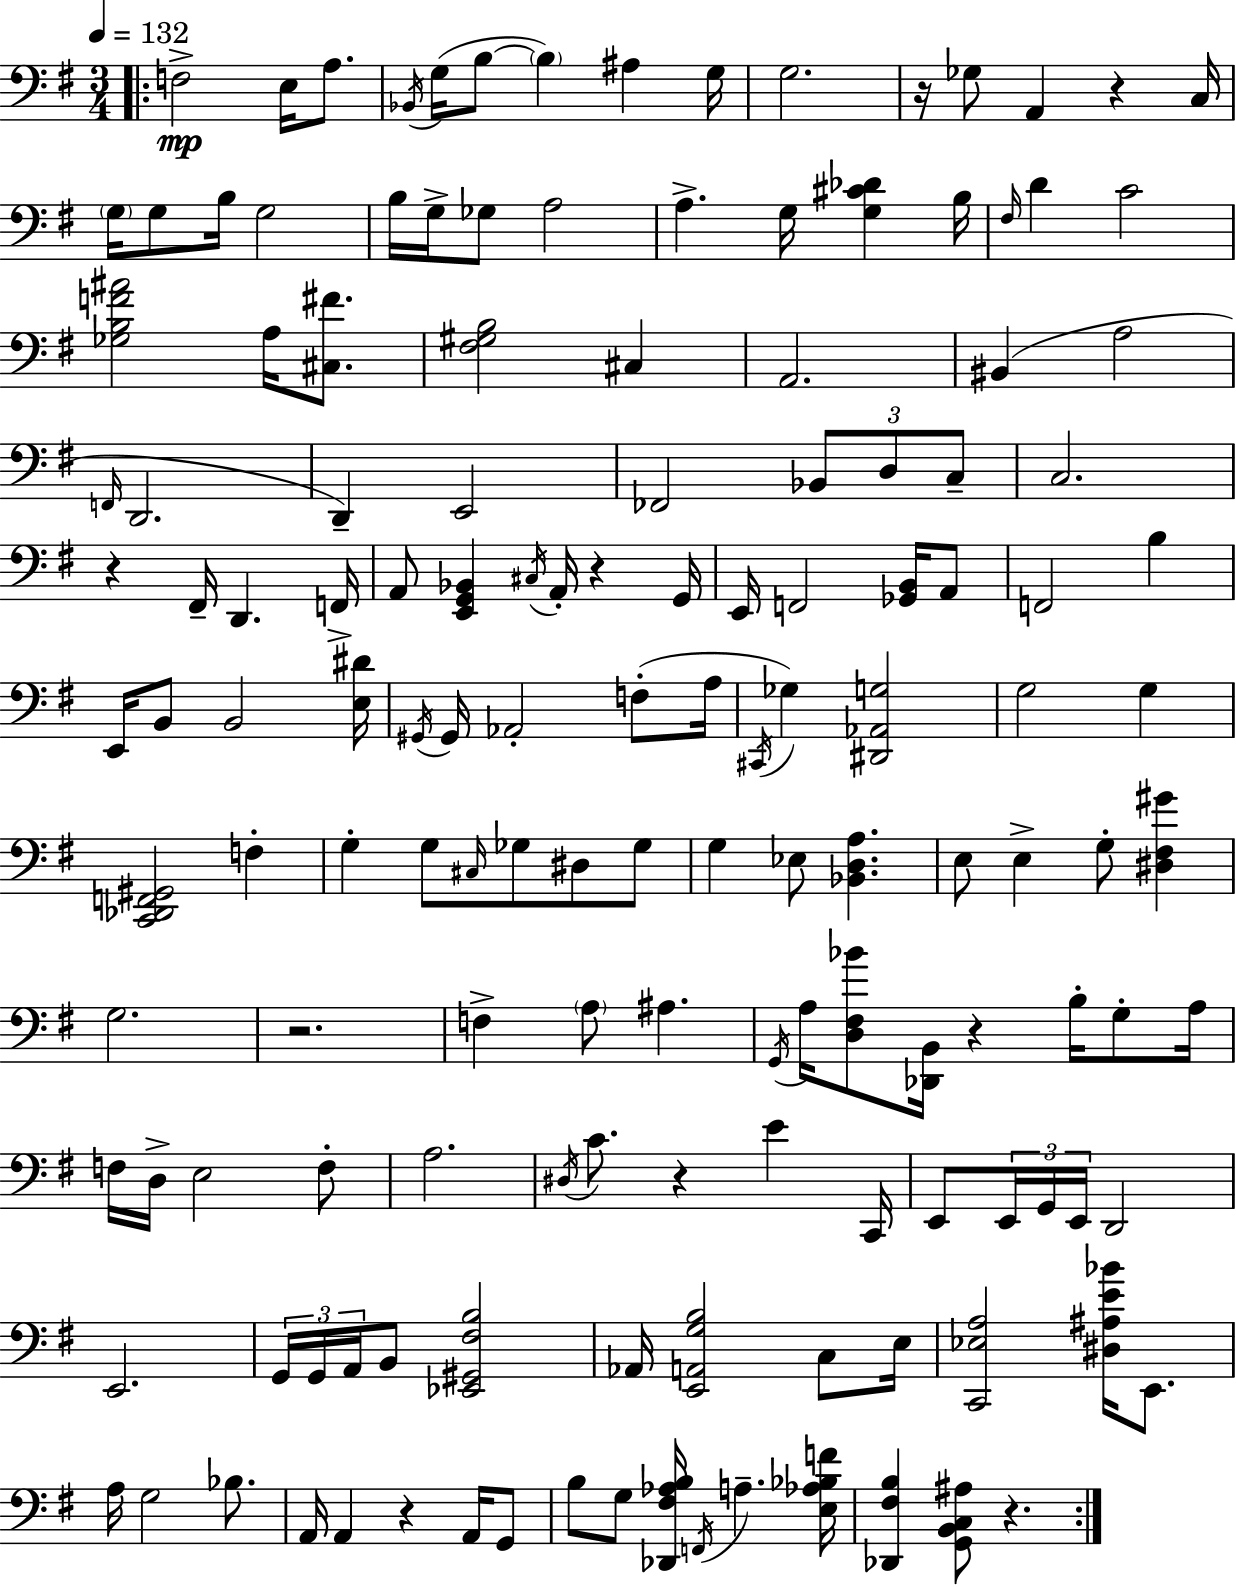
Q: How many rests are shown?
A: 9